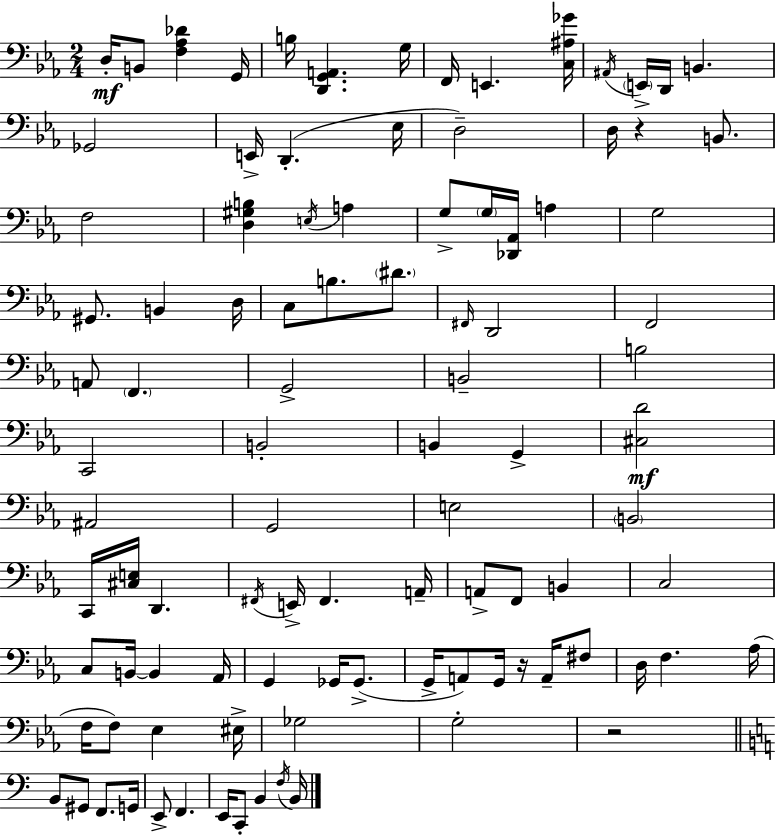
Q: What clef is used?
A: bass